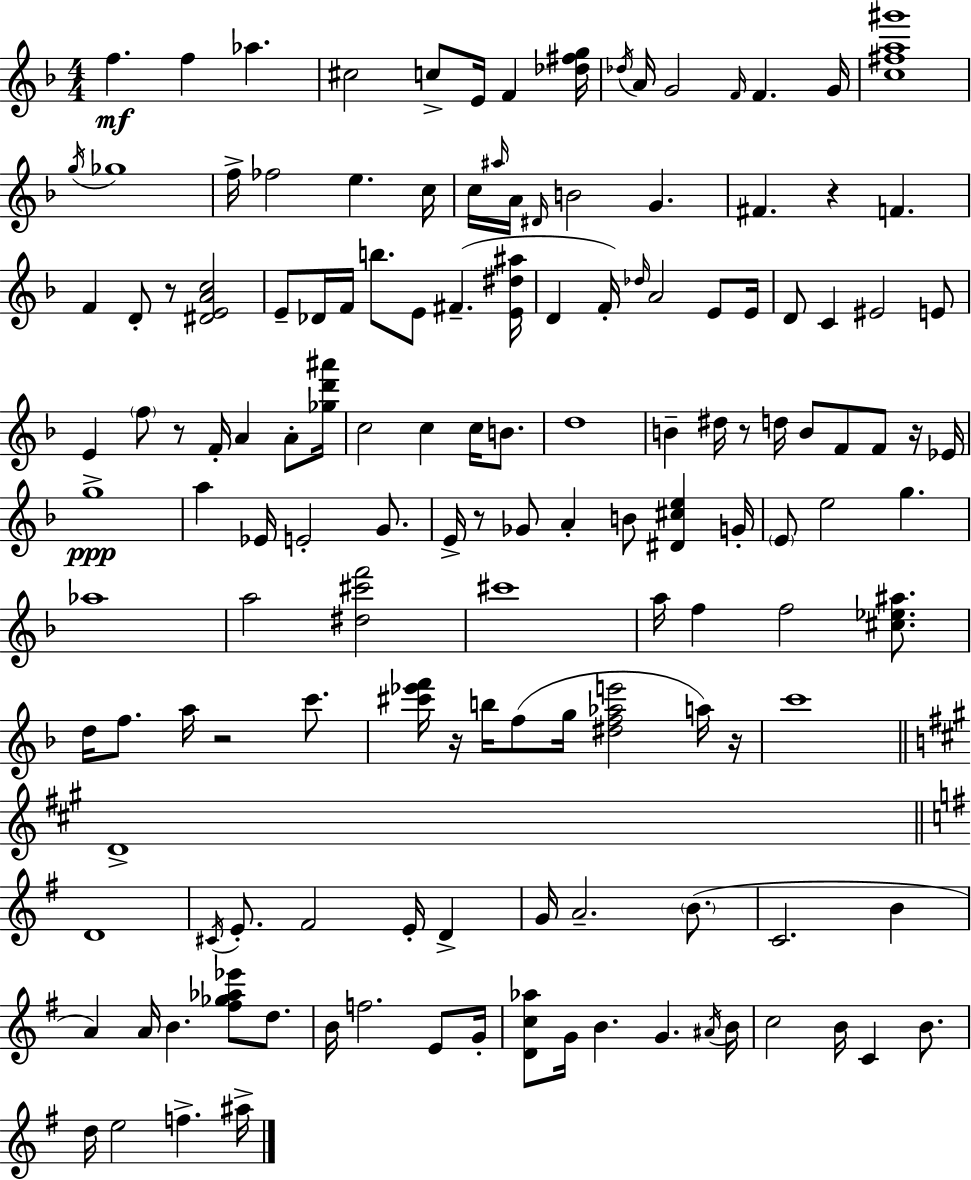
F5/q. F5/q Ab5/q. C#5/h C5/e E4/s F4/q [Db5,F#5,G5]/s {Db5/s} A4/s G4/h {F4/s} F4/q. G4/s [C5,F#5,A5,G#6]/w {G5/s} Gb5/w F5/s Fb5/h E5/q. C5/s C5/s {A#5/s} A4/s {D#4/s} B4/h G4/q. F#4/q. R/q F4/q. F4/q D4/e R/e [D#4,E4,A4,C5]/h E4/e Db4/s F4/s B5/e. E4/e F#4/q. [E4,D#5,A#5]/s D4/q F4/s {Db5/s} A4/h E4/e E4/s D4/e C4/q E#4/h E4/e E4/q F5/e R/e F4/s A4/q A4/e [Gb5,D6,A#6]/s C5/h C5/q C5/s B4/e. D5/w B4/q D#5/s R/e D5/s B4/e F4/e F4/e R/s Eb4/s G5/w A5/q Eb4/s E4/h G4/e. E4/s R/e Gb4/e A4/q B4/e [D#4,C#5,E5]/q G4/s E4/e E5/h G5/q. Ab5/w A5/h [D#5,C#6,F6]/h C#6/w A5/s F5/q F5/h [C#5,Eb5,A#5]/e. D5/s F5/e. A5/s R/h C6/e. [C#6,Eb6,F6]/s R/s B5/s F5/e G5/s [D#5,F5,Ab5,E6]/h A5/s R/s C6/w D4/w D4/w {C#4/s} E4/e. F#4/h E4/s D4/q G4/s A4/h. B4/e. C4/h. B4/q A4/q A4/s B4/q. [F#5,Gb5,Ab5,Eb6]/e D5/e. B4/s F5/h. E4/e G4/s [D4,C5,Ab5]/e G4/s B4/q. G4/q. {A#4/s} B4/s C5/h B4/s C4/q B4/e. D5/s E5/h F5/q. A#5/s